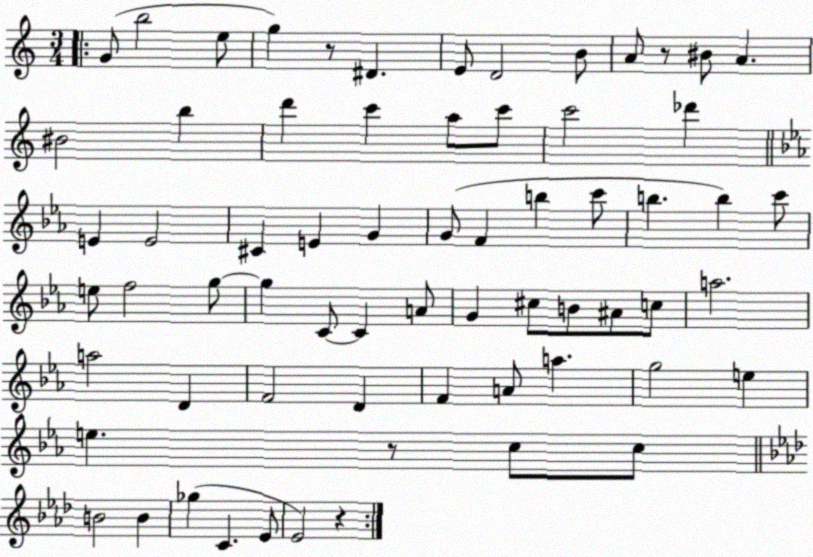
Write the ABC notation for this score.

X:1
T:
M:3/4
L:1/8
K:C
|: (G b4 e | g2) z ^D3 | E D4 B | A z ^B A3 |
^B4 =b2 | d'2 c'2 a c' | c'4 _d'2 ||
K:Eb
=E2 =E4 | ^C2 =E2 G2 | (G F2 =b2 c' | =b3 =b2) c' |
=e f4 g- | g2 C- C2 =A | G2 ^c =B ^A =c | =a6 |
=a4 D2 | F4 D2 | F2 =A =a3 | g4 =e2 |
=e3 z c c ||
K:Fm
=B4 =B2 | (_g2 C3 E | E4) z2 :|